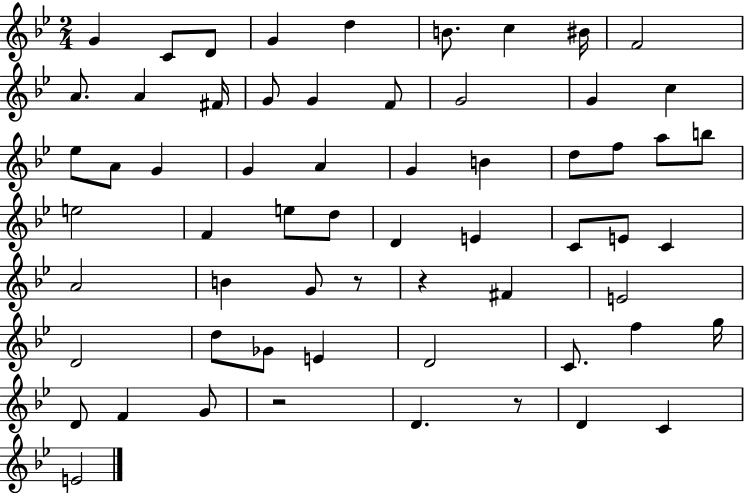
G4/q C4/e D4/e G4/q D5/q B4/e. C5/q B#4/s F4/h A4/e. A4/q F#4/s G4/e G4/q F4/e G4/h G4/q C5/q Eb5/e A4/e G4/q G4/q A4/q G4/q B4/q D5/e F5/e A5/e B5/e E5/h F4/q E5/e D5/e D4/q E4/q C4/e E4/e C4/q A4/h B4/q G4/e R/e R/q F#4/q E4/h D4/h D5/e Gb4/e E4/q D4/h C4/e. F5/q G5/s D4/e F4/q G4/e R/h D4/q. R/e D4/q C4/q E4/h